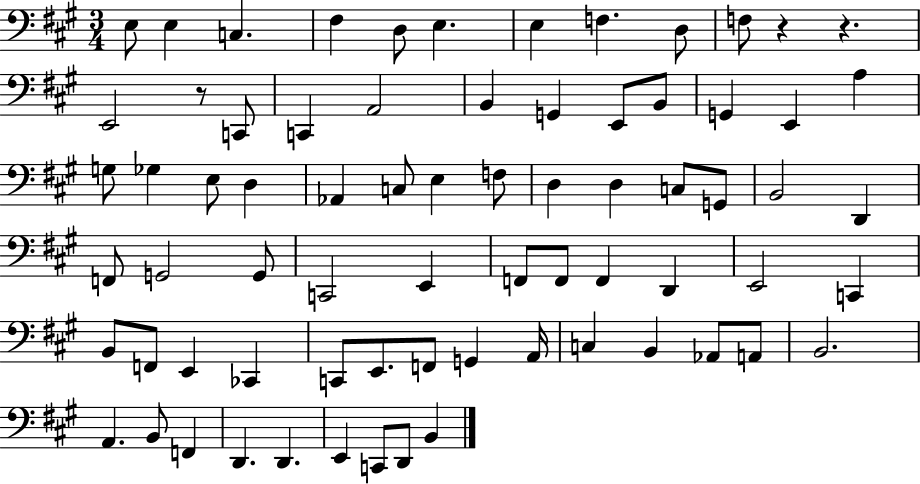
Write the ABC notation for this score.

X:1
T:
M:3/4
L:1/8
K:A clef=bass
E, E,2 =C,3 | F,2 D, E,3 | E,2 =F,3 D, | =F, z2 z3 |
E,,4 z =C,, | =C,,2 A,,4 | B,,2 =G,,2 E,, B,, | =G,,2 E,,2 A,2 |
=G, _G,2 E, D,2 | _A,,2 =C, E,2 =F, | D,2 D,2 =C, =G,, | B,,4 D,,2 |
=F,, =G,,4 =G,, | =C,,4 E,,2 | =F,, =F,, =F,,2 D,,2 | E,,4 =C,,2 |
B,, =F,, E,,2 _C,,2 | =C,, E,,3/2 =F,, =G,,2 A,,/2 | =C,2 B,,2 _A,, =A,, | B,,6 |
A,,3 B,, =F,,2 | D,,3 D,,3 | E,,2 =C,, D,, B,,2 |]